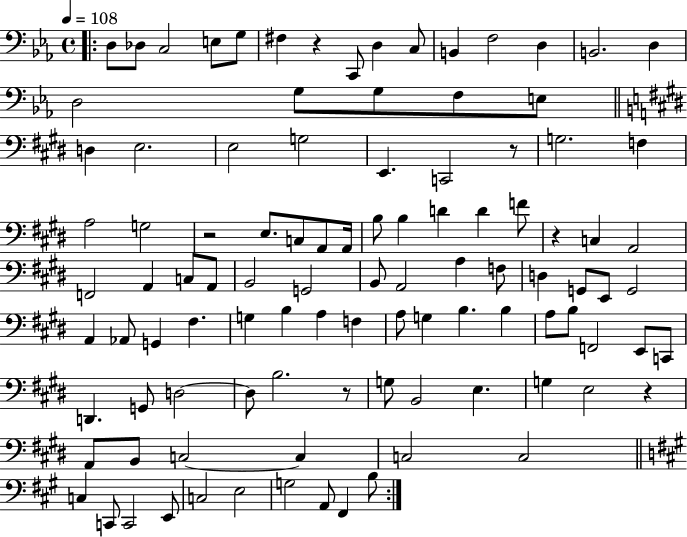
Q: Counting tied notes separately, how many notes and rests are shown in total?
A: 103